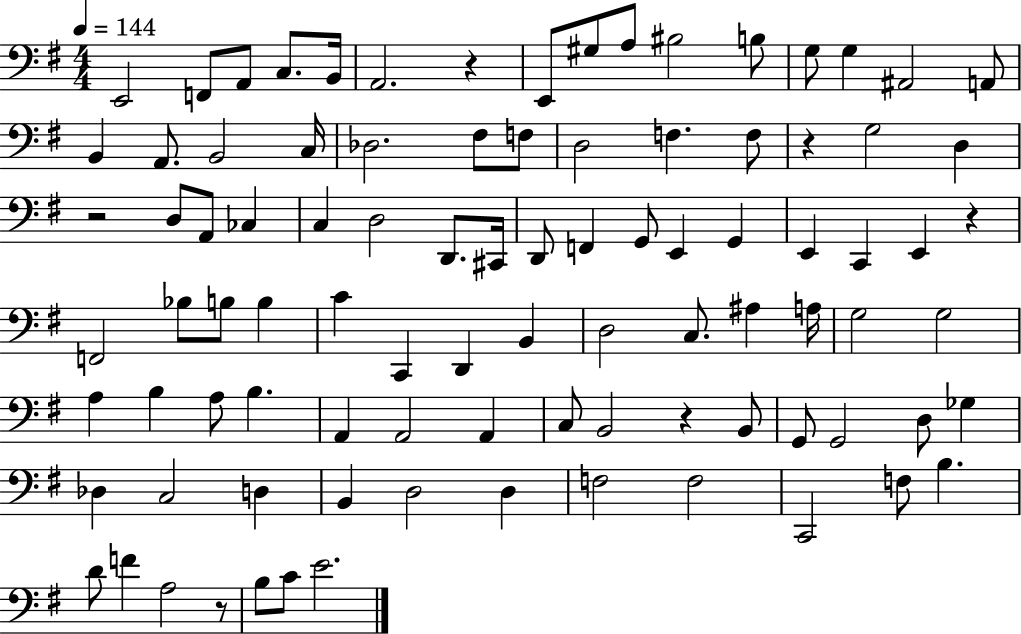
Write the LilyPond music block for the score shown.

{
  \clef bass
  \numericTimeSignature
  \time 4/4
  \key g \major
  \tempo 4 = 144
  e,2 f,8 a,8 c8. b,16 | a,2. r4 | e,8 gis8 a8 bis2 b8 | g8 g4 ais,2 a,8 | \break b,4 a,8. b,2 c16 | des2. fis8 f8 | d2 f4. f8 | r4 g2 d4 | \break r2 d8 a,8 ces4 | c4 d2 d,8. cis,16 | d,8 f,4 g,8 e,4 g,4 | e,4 c,4 e,4 r4 | \break f,2 bes8 b8 b4 | c'4 c,4 d,4 b,4 | d2 c8. ais4 a16 | g2 g2 | \break a4 b4 a8 b4. | a,4 a,2 a,4 | c8 b,2 r4 b,8 | g,8 g,2 d8 ges4 | \break des4 c2 d4 | b,4 d2 d4 | f2 f2 | c,2 f8 b4. | \break d'8 f'4 a2 r8 | b8 c'8 e'2. | \bar "|."
}